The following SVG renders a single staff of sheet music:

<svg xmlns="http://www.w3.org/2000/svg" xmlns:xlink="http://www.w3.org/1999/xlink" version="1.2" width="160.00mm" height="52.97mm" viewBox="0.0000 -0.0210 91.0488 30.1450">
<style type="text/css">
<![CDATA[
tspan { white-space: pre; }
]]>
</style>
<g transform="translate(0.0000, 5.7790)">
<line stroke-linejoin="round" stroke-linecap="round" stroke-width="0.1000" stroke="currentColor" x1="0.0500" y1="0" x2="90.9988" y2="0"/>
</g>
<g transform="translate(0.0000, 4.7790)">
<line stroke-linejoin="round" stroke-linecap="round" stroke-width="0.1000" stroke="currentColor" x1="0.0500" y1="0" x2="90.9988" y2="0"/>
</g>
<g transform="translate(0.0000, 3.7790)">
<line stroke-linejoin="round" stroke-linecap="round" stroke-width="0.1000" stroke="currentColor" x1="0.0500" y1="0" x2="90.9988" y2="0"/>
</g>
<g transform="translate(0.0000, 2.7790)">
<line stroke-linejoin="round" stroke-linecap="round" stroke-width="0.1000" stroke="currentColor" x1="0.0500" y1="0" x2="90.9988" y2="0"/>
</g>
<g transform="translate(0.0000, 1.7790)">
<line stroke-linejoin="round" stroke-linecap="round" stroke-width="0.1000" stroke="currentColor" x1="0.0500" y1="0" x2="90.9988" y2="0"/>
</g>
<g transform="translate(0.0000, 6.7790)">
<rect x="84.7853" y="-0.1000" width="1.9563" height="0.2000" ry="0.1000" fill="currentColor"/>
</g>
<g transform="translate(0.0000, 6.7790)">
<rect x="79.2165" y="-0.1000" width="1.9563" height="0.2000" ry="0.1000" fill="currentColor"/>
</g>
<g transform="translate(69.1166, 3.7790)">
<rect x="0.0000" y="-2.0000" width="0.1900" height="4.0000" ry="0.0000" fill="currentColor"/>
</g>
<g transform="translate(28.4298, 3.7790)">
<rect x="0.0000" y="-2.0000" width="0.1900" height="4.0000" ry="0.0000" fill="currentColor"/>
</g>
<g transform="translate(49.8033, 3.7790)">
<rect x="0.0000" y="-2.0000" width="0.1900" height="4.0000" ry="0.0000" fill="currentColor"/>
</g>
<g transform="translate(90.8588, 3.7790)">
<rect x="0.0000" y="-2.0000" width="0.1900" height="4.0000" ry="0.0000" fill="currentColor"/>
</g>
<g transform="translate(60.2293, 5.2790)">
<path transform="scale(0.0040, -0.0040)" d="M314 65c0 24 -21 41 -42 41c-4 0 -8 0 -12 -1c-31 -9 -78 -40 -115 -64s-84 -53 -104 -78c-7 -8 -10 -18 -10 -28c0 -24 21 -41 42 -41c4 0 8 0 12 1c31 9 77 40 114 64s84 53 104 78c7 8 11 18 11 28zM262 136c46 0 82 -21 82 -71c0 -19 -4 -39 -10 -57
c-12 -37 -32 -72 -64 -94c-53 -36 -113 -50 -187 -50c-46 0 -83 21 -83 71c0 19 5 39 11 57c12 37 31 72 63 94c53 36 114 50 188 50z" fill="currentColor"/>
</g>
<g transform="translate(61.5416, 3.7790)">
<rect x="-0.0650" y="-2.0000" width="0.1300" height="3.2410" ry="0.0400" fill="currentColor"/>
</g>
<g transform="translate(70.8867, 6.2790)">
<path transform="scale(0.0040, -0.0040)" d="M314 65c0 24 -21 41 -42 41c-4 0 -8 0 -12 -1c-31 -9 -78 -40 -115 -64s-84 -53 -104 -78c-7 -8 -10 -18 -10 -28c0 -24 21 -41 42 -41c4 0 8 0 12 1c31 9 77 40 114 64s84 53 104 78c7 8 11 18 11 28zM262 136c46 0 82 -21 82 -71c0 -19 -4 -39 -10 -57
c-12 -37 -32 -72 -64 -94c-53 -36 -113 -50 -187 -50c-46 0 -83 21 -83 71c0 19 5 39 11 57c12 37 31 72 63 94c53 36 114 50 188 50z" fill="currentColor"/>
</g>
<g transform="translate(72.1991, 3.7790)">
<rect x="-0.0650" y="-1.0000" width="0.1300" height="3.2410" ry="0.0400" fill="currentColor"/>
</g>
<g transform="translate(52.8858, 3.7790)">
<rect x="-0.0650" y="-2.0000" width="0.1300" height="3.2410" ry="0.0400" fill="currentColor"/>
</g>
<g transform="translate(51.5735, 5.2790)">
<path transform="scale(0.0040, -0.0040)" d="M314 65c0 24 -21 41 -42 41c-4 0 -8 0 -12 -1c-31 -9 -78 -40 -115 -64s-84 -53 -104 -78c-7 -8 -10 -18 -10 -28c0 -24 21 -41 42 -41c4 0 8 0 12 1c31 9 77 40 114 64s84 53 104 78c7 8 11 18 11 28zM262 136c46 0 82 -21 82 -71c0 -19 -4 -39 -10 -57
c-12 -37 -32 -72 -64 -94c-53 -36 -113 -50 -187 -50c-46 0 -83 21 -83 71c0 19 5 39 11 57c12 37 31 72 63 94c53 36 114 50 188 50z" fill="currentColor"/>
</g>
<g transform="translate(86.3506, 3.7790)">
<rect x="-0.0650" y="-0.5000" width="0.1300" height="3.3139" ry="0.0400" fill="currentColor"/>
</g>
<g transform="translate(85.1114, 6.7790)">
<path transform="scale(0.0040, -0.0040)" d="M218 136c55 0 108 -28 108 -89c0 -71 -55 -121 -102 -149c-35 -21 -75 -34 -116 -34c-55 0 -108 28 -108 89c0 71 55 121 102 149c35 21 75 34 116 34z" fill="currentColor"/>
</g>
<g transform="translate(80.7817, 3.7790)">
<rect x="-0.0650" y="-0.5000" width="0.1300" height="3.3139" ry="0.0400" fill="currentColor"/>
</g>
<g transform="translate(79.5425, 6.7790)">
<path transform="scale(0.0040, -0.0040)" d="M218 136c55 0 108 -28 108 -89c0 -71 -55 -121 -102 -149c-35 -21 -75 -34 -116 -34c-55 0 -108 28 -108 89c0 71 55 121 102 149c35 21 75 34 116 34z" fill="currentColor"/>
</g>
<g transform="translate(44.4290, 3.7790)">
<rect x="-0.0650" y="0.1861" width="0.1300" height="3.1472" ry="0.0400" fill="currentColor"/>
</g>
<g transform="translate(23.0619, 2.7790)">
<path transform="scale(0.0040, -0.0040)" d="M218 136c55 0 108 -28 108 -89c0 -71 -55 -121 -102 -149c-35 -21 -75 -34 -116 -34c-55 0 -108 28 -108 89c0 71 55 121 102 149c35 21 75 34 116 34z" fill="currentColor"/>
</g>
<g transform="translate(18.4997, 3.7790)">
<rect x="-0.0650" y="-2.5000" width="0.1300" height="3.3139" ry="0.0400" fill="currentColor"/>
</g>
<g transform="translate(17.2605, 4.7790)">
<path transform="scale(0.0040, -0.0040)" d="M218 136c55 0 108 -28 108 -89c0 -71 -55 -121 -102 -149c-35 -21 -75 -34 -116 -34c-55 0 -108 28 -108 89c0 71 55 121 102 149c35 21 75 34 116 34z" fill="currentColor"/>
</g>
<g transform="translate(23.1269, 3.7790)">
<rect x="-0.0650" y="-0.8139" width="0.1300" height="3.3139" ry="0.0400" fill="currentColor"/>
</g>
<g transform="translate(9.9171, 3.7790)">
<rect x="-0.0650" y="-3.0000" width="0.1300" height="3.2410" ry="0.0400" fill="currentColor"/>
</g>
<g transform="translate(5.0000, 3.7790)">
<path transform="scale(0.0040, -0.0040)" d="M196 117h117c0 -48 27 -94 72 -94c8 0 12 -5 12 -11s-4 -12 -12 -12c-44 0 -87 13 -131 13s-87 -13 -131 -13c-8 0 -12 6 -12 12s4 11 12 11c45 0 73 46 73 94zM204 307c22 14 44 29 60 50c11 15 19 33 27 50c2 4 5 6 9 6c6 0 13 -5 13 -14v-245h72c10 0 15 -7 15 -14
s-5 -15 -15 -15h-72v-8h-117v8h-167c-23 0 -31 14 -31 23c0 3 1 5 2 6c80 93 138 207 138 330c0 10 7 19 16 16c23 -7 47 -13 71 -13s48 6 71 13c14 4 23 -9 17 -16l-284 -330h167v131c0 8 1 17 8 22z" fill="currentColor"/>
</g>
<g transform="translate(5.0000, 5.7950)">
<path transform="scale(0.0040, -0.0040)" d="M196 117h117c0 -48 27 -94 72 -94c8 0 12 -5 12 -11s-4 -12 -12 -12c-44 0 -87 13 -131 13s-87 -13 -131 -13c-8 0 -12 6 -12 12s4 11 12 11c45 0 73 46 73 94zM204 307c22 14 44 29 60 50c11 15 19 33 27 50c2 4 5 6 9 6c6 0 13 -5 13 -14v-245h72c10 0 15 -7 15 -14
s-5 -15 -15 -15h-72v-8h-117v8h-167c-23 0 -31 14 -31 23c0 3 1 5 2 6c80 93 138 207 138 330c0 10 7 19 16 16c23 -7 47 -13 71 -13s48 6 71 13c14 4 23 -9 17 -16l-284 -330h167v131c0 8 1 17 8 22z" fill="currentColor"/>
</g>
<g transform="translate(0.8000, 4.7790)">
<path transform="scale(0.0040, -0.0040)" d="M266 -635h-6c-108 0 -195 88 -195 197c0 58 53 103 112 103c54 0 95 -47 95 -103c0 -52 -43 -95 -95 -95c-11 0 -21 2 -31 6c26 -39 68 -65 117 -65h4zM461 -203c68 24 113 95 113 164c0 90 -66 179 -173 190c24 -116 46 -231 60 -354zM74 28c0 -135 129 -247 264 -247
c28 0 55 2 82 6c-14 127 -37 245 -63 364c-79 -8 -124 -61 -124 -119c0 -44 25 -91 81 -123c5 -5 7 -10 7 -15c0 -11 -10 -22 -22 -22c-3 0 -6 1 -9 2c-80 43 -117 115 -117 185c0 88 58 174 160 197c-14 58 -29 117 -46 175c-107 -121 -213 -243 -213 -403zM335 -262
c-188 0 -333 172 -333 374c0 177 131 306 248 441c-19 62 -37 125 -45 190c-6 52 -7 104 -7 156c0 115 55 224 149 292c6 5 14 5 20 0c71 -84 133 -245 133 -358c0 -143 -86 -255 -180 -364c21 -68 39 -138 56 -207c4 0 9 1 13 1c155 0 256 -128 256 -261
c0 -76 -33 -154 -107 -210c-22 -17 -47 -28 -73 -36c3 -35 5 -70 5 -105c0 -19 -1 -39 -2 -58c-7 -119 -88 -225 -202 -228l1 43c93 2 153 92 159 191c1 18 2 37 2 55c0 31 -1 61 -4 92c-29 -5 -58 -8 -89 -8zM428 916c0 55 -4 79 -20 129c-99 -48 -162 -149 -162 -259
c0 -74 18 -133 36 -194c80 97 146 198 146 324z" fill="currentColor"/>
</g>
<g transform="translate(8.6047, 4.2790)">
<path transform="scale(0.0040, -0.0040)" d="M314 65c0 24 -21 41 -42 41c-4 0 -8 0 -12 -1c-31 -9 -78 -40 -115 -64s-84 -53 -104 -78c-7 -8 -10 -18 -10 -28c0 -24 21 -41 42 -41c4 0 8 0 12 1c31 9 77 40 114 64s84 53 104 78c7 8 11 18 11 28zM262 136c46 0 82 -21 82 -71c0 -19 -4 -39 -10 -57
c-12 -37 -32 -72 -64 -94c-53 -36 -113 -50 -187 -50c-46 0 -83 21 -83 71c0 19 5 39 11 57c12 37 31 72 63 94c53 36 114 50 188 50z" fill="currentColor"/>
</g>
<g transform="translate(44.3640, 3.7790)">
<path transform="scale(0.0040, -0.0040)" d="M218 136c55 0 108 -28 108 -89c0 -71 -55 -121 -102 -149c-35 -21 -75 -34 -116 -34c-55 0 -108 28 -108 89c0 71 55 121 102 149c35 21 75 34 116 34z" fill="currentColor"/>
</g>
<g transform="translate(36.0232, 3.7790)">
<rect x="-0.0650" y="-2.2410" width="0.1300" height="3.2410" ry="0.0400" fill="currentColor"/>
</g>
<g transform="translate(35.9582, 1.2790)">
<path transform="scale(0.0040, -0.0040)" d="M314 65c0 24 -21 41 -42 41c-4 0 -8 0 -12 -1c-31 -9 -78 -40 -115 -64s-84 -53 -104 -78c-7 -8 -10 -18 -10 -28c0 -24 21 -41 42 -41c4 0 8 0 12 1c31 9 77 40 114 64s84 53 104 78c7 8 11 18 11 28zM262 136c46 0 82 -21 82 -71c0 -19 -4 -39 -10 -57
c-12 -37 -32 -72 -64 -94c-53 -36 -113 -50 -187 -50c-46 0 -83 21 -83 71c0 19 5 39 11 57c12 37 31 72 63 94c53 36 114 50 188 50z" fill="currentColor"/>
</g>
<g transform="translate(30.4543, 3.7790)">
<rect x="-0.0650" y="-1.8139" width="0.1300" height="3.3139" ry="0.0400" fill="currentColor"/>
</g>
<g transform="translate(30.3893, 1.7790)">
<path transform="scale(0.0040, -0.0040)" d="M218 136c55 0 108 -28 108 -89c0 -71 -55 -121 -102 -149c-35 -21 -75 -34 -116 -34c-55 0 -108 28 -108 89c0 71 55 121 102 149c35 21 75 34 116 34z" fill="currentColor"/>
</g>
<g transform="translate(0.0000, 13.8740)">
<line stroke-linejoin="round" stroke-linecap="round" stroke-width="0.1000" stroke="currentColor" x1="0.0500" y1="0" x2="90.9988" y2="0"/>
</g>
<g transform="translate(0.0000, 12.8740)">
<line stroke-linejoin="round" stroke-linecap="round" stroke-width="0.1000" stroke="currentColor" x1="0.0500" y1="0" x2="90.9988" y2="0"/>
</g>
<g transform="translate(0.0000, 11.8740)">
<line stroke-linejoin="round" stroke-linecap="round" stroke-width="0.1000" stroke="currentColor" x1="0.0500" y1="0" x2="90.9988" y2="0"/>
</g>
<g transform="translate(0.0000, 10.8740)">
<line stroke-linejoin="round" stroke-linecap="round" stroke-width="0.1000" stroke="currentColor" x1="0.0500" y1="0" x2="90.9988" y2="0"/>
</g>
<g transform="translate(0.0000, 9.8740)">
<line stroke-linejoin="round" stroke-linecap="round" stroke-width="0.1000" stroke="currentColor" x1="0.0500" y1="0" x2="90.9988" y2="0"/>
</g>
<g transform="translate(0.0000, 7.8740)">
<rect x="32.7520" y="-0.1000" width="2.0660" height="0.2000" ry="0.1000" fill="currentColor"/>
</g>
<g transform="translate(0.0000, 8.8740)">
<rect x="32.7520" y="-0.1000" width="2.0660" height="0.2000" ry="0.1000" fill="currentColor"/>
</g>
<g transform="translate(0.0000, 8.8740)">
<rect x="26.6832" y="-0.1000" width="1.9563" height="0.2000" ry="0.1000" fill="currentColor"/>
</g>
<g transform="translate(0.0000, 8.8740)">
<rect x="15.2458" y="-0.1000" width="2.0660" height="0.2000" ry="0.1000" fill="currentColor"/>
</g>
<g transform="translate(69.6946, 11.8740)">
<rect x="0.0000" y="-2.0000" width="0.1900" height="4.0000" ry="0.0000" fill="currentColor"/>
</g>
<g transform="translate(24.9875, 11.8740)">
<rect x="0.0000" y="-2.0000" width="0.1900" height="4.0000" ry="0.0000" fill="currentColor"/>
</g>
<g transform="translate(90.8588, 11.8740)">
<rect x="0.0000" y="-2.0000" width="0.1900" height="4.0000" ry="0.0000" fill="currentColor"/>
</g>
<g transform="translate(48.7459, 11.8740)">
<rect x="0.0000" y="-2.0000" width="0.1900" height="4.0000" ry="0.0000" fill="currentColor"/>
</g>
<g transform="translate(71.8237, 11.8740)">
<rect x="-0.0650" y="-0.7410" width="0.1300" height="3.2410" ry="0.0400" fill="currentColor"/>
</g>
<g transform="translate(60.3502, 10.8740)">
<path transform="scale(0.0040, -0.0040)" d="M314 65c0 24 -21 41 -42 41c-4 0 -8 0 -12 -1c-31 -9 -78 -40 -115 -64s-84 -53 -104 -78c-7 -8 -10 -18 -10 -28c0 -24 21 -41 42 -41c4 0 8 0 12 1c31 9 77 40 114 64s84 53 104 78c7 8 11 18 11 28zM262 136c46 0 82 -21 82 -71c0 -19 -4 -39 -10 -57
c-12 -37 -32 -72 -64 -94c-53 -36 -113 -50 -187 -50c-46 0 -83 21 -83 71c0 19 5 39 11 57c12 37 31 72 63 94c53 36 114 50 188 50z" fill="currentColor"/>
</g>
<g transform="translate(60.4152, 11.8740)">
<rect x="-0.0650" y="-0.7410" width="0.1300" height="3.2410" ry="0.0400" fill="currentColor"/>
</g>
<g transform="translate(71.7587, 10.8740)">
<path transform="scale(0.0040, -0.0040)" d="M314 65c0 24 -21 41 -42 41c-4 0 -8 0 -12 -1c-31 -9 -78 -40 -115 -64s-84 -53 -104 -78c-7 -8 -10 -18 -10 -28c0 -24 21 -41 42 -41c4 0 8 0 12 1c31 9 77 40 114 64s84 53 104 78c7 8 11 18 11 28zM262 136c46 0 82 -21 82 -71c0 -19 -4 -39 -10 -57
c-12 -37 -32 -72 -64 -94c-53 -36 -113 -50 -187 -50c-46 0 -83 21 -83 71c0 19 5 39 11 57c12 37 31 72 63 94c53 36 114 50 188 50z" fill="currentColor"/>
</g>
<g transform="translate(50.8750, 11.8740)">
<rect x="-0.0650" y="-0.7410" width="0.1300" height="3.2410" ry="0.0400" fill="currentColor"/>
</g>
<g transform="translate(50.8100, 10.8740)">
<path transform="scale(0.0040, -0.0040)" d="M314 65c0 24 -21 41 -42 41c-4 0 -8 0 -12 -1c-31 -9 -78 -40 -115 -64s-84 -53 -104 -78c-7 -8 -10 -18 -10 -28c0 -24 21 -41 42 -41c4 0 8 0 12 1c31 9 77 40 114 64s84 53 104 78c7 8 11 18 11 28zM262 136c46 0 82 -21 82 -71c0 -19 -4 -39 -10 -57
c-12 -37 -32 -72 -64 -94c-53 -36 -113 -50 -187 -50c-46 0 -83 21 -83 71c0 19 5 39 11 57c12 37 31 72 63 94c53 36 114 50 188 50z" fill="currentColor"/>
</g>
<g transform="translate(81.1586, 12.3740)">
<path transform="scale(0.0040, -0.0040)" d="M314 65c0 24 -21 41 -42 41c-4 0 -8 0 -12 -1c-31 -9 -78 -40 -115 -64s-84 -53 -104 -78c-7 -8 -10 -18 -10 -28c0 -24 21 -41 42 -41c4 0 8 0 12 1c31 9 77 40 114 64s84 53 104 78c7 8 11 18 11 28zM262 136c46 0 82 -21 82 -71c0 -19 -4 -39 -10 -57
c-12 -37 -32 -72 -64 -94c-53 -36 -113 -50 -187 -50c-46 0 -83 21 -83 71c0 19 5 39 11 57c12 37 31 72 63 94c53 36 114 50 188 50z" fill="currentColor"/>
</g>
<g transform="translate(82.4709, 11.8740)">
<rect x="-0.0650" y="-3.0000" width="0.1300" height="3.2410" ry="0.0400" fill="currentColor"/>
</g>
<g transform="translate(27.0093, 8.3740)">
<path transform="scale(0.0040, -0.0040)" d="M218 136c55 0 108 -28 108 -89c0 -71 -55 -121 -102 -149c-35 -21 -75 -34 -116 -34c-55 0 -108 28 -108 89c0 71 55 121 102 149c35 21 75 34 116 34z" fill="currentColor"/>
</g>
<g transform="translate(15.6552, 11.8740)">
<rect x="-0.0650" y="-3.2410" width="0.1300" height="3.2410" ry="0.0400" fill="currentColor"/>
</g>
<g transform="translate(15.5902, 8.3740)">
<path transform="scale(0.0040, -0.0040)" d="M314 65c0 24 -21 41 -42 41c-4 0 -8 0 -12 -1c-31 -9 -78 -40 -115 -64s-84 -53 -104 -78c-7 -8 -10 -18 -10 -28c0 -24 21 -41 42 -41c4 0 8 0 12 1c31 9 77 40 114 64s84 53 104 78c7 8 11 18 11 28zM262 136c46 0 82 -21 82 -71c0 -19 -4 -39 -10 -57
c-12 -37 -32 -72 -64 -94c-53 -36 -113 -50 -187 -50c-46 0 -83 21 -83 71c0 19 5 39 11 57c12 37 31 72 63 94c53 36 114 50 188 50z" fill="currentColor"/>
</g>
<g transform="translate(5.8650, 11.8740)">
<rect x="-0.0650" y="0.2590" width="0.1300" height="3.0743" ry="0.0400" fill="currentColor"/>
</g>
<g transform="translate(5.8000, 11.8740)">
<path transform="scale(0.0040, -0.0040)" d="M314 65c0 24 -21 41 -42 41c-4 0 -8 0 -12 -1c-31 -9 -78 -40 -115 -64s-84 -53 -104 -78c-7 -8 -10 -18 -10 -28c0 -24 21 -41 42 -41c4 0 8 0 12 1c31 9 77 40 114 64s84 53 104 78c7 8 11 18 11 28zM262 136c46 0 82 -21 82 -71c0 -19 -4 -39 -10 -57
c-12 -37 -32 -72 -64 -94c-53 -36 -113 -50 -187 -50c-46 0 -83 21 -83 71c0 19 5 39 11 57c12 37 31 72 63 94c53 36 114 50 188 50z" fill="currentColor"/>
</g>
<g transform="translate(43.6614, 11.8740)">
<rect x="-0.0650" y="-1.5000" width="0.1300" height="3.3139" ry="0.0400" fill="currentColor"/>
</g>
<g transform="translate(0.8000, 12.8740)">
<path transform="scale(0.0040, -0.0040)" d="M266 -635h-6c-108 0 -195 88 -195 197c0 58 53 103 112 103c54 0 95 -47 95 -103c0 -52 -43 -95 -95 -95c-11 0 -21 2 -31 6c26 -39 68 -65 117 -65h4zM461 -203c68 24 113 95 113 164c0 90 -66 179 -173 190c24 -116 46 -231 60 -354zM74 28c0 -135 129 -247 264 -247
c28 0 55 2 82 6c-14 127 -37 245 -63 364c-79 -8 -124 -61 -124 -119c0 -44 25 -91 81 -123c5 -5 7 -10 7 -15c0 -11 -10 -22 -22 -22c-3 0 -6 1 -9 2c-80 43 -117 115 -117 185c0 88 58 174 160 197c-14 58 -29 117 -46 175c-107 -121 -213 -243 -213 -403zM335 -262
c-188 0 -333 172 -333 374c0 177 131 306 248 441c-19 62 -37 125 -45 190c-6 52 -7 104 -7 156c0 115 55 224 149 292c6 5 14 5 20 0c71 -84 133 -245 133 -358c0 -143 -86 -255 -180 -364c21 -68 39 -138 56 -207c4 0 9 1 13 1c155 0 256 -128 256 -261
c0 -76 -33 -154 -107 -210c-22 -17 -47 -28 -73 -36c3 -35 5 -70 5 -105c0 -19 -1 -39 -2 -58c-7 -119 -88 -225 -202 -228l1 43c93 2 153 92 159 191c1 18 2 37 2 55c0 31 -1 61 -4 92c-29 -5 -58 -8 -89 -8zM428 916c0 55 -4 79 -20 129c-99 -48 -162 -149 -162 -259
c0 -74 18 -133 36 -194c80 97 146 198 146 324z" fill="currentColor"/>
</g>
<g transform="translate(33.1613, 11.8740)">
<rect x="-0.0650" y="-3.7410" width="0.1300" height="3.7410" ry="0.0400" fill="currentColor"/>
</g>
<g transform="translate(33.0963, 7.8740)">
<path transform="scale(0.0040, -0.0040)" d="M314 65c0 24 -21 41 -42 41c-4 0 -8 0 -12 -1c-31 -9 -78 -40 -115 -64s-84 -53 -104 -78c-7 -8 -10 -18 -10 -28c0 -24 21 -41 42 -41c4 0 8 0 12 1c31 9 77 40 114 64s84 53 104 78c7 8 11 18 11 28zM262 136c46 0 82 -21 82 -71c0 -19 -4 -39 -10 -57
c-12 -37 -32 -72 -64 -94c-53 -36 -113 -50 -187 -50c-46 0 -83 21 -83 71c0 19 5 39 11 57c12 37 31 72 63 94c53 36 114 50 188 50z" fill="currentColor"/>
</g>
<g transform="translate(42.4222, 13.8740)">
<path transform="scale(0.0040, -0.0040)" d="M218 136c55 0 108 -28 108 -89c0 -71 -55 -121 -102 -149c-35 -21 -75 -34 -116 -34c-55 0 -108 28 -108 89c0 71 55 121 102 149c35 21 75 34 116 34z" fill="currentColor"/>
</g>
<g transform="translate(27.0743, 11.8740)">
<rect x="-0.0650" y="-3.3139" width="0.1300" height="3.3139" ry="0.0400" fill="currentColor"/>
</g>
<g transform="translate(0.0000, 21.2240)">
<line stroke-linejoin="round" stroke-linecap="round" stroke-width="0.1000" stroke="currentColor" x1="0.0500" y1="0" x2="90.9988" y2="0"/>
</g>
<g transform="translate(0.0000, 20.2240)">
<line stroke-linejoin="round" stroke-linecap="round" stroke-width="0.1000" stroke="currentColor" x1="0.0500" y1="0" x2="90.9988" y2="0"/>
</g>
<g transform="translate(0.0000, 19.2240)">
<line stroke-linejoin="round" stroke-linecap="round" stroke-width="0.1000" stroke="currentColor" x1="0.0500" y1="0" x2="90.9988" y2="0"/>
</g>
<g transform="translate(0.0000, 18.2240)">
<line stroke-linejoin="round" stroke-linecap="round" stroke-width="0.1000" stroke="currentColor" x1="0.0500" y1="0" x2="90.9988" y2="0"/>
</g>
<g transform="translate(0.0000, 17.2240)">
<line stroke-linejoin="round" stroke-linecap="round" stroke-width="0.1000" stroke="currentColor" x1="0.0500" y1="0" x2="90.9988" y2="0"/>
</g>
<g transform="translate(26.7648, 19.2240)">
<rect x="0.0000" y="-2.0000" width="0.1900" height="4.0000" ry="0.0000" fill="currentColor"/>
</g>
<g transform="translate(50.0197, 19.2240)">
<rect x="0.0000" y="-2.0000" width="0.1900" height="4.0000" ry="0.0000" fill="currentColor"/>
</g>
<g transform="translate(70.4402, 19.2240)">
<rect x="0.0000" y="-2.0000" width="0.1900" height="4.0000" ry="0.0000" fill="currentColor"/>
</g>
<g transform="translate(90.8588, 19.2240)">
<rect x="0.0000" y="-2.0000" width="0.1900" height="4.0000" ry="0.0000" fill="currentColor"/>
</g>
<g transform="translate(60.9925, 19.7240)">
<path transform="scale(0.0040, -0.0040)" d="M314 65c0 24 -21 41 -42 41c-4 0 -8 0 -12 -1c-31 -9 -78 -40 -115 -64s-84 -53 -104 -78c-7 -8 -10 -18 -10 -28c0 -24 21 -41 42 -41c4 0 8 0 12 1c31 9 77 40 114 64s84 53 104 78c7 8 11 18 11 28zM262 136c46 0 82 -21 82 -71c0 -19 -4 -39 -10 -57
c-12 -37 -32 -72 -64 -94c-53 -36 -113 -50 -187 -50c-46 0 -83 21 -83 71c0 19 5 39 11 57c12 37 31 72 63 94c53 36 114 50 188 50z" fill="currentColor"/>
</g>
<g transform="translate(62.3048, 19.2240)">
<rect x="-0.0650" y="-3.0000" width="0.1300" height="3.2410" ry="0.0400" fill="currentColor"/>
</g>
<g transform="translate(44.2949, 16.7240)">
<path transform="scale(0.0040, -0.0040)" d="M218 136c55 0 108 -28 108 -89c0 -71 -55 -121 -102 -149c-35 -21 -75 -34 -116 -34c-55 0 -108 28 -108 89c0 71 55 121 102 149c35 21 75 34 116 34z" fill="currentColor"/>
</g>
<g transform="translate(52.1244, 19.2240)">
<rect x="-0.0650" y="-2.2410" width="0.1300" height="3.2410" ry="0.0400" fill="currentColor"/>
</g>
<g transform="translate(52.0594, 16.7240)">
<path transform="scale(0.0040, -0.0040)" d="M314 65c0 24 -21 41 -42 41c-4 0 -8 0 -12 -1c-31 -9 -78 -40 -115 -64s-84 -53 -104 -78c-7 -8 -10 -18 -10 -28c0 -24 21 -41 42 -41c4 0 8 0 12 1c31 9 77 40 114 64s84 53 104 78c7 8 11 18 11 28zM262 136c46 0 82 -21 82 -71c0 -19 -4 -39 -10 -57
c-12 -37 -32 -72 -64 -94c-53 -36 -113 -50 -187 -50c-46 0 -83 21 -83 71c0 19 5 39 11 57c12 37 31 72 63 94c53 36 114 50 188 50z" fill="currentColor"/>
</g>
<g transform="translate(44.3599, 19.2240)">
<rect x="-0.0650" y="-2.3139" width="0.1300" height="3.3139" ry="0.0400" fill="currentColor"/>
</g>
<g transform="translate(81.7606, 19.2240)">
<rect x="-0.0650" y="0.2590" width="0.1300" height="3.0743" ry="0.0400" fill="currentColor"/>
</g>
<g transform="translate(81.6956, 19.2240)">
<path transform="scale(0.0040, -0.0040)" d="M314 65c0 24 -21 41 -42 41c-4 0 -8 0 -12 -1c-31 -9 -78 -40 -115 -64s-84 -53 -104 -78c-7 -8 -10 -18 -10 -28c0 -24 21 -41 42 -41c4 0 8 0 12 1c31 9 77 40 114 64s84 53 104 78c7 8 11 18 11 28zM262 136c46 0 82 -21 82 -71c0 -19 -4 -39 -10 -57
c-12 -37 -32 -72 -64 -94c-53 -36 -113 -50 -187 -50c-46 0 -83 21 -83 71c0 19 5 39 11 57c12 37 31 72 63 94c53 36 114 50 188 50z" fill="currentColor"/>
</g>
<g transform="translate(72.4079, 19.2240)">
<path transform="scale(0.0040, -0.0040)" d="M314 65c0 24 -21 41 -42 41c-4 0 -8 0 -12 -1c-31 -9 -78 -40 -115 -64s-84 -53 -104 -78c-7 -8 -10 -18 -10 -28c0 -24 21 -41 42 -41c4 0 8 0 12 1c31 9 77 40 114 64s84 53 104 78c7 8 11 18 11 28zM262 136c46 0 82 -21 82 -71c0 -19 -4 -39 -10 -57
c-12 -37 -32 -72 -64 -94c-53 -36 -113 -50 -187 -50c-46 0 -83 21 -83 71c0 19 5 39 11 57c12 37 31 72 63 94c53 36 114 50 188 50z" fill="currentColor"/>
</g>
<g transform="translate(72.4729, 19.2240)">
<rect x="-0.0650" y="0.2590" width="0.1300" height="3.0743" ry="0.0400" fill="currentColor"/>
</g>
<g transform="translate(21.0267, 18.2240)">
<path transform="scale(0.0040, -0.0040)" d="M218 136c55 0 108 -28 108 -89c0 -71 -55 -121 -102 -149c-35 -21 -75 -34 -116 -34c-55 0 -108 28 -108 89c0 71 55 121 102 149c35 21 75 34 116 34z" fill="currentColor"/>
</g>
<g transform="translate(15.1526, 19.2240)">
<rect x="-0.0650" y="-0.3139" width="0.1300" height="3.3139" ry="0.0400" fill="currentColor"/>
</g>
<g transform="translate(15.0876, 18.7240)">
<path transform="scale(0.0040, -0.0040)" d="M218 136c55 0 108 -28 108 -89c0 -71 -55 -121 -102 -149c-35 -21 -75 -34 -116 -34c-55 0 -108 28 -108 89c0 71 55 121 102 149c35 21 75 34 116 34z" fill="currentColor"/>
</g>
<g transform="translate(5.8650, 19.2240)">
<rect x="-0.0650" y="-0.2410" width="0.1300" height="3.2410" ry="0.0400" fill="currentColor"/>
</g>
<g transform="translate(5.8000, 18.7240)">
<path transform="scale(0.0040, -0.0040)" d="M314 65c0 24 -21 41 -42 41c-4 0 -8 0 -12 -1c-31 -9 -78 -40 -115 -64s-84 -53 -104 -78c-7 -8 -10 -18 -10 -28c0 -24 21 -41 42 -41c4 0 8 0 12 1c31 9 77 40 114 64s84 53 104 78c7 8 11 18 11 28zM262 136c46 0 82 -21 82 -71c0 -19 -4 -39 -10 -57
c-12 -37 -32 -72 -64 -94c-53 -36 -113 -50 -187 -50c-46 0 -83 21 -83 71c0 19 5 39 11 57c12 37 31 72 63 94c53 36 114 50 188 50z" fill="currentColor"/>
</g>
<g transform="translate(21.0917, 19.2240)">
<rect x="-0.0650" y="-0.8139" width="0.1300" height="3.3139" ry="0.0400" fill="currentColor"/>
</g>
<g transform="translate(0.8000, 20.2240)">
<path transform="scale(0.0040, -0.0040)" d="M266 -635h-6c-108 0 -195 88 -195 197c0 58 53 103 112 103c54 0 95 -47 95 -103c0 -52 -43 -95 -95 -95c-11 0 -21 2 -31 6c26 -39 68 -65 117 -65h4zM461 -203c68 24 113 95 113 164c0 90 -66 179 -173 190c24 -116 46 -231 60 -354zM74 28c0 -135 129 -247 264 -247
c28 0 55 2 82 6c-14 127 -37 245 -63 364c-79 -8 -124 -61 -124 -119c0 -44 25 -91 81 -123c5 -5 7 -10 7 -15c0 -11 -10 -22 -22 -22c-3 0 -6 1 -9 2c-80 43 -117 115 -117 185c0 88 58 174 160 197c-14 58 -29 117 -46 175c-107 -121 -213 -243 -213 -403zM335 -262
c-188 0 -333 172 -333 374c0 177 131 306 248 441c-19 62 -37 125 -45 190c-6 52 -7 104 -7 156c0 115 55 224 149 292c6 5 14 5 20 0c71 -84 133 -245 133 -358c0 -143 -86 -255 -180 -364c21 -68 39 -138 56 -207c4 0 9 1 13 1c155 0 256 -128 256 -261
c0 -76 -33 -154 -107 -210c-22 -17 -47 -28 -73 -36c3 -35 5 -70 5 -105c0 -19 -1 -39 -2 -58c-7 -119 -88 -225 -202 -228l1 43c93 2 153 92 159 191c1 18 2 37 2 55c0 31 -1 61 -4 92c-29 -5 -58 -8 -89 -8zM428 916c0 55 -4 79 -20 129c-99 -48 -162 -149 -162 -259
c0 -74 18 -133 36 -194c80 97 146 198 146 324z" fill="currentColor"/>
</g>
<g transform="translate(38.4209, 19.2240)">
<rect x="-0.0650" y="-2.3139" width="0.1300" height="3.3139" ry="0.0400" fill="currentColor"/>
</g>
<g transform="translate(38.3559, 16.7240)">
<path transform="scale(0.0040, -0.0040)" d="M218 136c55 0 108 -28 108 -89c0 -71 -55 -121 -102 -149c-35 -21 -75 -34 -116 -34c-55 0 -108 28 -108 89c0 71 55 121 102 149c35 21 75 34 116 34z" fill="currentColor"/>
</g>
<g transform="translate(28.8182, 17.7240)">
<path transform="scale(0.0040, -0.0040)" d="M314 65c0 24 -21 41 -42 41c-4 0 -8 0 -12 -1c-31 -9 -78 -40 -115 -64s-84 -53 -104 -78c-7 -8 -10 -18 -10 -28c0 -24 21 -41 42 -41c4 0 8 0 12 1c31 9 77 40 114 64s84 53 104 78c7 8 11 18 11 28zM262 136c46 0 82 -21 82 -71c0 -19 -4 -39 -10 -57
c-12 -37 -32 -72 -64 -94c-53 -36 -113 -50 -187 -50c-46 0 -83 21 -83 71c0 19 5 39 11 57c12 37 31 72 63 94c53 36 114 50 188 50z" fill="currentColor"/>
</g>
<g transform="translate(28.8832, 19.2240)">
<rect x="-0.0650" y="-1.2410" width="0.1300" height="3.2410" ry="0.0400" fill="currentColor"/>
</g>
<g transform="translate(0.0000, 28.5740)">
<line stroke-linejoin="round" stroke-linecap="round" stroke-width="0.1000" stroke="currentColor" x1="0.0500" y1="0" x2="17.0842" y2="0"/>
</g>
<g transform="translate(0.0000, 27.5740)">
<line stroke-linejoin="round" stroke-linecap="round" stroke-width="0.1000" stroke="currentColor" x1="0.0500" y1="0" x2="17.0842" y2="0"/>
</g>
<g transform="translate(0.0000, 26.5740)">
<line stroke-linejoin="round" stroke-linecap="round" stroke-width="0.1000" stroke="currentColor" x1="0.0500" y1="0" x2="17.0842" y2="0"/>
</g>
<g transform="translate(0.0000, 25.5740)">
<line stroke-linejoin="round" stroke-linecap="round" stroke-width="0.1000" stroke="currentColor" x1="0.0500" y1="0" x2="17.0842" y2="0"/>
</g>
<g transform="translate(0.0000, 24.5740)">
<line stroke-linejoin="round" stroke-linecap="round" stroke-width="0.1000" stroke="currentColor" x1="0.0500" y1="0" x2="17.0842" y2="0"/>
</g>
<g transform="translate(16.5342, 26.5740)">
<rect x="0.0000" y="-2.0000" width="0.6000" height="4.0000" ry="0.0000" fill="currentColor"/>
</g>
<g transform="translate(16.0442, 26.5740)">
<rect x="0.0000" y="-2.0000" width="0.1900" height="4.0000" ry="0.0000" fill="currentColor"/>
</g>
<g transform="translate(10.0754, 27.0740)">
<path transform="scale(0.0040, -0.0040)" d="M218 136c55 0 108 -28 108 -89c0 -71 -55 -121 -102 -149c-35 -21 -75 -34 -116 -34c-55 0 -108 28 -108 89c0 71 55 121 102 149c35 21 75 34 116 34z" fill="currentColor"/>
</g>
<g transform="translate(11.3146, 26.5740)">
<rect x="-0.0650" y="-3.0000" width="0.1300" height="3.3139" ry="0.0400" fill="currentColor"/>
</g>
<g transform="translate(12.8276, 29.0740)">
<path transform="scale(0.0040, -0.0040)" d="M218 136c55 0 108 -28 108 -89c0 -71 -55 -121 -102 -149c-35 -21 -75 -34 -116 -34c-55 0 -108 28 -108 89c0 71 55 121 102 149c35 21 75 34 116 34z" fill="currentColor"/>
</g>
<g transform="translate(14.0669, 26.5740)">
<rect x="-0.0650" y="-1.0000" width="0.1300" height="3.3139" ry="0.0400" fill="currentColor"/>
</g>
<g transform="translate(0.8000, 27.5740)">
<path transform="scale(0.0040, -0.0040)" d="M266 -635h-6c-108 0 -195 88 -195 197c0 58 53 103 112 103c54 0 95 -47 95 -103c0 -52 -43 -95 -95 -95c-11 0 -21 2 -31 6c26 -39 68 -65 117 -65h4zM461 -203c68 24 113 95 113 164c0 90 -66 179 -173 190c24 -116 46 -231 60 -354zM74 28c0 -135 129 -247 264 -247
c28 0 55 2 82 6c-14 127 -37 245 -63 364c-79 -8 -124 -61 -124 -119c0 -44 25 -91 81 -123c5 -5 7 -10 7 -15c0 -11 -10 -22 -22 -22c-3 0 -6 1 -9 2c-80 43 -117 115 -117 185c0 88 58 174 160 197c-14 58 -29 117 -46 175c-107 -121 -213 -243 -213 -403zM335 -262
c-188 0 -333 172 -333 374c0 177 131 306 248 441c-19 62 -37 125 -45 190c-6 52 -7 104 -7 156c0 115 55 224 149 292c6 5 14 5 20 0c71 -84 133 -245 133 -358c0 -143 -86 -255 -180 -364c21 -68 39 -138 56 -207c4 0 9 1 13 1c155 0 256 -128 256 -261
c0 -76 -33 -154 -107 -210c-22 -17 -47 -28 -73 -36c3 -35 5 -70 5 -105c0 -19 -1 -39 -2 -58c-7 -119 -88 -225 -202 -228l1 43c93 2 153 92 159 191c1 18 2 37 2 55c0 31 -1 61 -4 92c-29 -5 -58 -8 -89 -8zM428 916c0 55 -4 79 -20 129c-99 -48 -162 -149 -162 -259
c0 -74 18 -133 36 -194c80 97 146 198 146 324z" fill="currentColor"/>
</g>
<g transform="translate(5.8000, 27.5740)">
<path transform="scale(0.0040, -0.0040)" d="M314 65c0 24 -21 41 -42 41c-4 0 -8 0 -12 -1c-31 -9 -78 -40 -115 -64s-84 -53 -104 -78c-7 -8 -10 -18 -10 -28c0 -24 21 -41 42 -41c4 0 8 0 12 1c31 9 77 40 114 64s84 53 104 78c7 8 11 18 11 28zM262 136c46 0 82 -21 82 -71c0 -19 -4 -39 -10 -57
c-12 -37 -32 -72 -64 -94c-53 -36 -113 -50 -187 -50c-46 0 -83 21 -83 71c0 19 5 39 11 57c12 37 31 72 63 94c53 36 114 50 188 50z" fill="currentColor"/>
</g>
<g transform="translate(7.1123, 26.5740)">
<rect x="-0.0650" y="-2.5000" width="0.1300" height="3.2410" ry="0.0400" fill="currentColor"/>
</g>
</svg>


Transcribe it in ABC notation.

X:1
T:
M:4/4
L:1/8
K:C
A4 G2 d2 | f2 g4 B2 | F4 F4 | D4 C2 C2 |
B4 b4 | b2 c'4 E2 | d4 d4 | d4 A4 |
c4 c2 d2 | e4 g2 g2 | g4 A4 | B4 B4 |
G4 A2 D2 |]